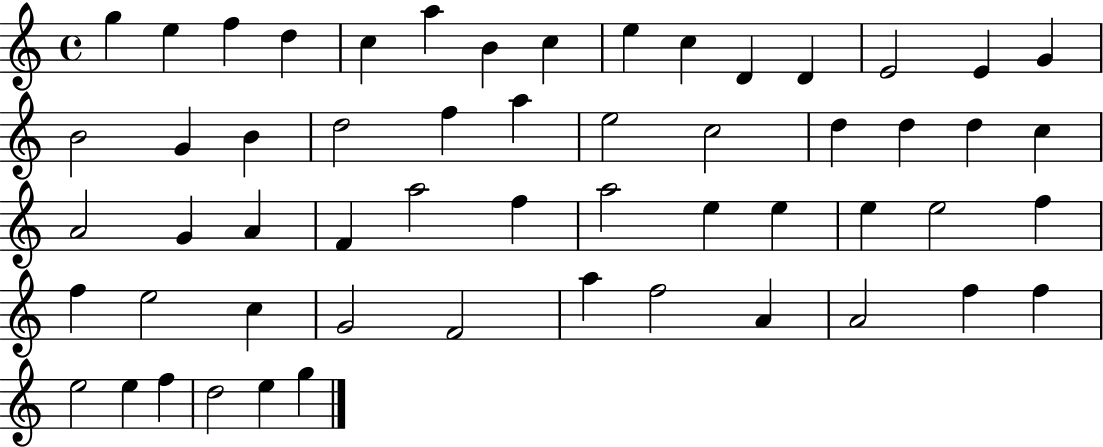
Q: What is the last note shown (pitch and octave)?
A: G5